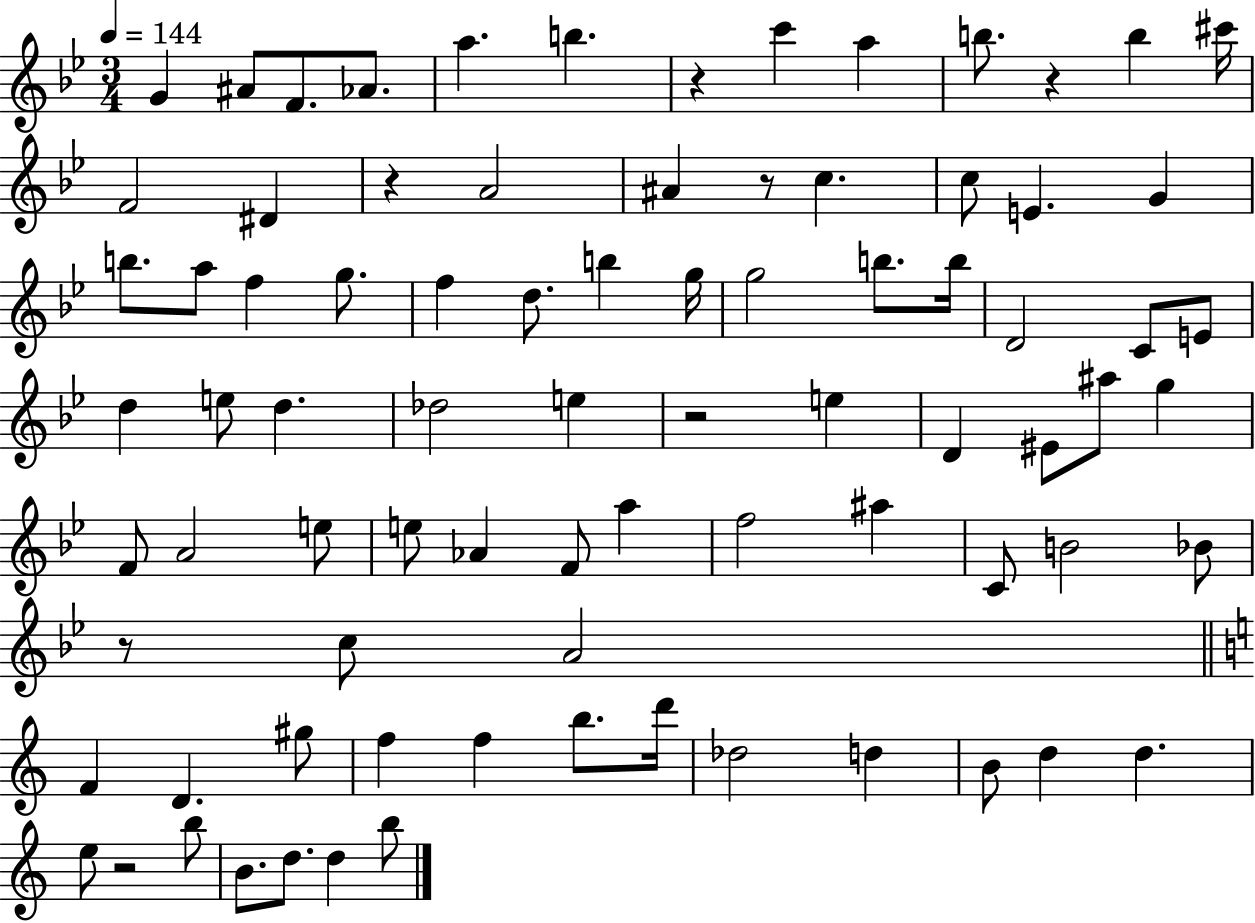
{
  \clef treble
  \numericTimeSignature
  \time 3/4
  \key bes \major
  \tempo 4 = 144
  g'4 ais'8 f'8. aes'8. | a''4. b''4. | r4 c'''4 a''4 | b''8. r4 b''4 cis'''16 | \break f'2 dis'4 | r4 a'2 | ais'4 r8 c''4. | c''8 e'4. g'4 | \break b''8. a''8 f''4 g''8. | f''4 d''8. b''4 g''16 | g''2 b''8. b''16 | d'2 c'8 e'8 | \break d''4 e''8 d''4. | des''2 e''4 | r2 e''4 | d'4 eis'8 ais''8 g''4 | \break f'8 a'2 e''8 | e''8 aes'4 f'8 a''4 | f''2 ais''4 | c'8 b'2 bes'8 | \break r8 c''8 a'2 | \bar "||" \break \key c \major f'4 d'4. gis''8 | f''4 f''4 b''8. d'''16 | des''2 d''4 | b'8 d''4 d''4. | \break e''8 r2 b''8 | b'8. d''8. d''4 b''8 | \bar "|."
}